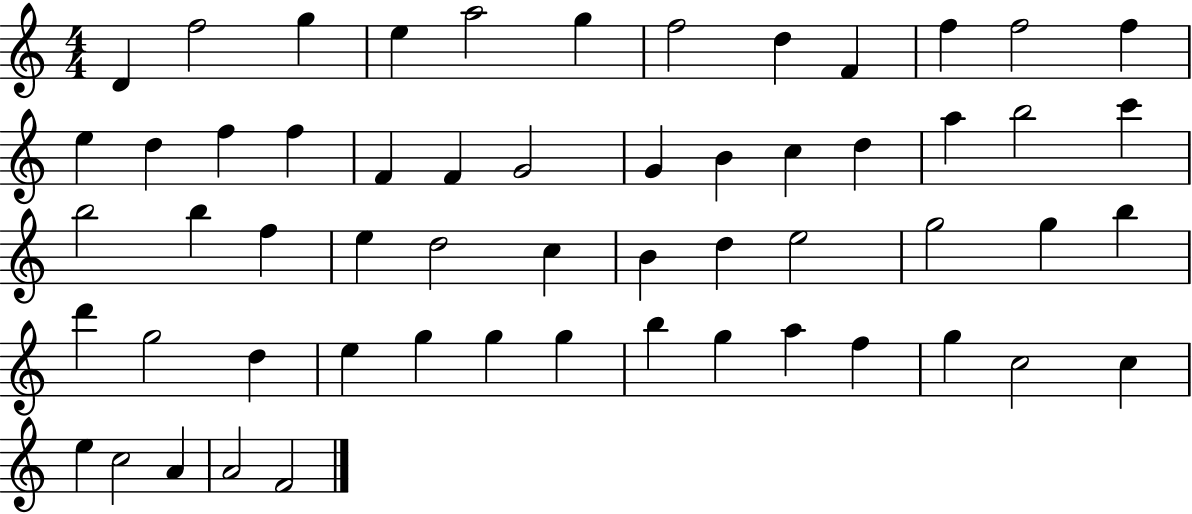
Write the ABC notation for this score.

X:1
T:
M:4/4
L:1/8
K:C
D2 f4 g2 | e2 a4 g2 | f4 d2 F2 | f2 f4 f2 |
e2 d2 f2 f2 | F2 F2 G4 | G2 B2 c2 d2 | a2 b4 c'2 |
b4 b2 f2 | e2 d4 c2 | B2 d2 e4 | g4 g2 b2 |
d'2 g4 d2 | e2 g2 g2 g2 | b2 g2 a2 f2 | g2 c4 c2 |
e2 c4 A2 | A4 F4 |]